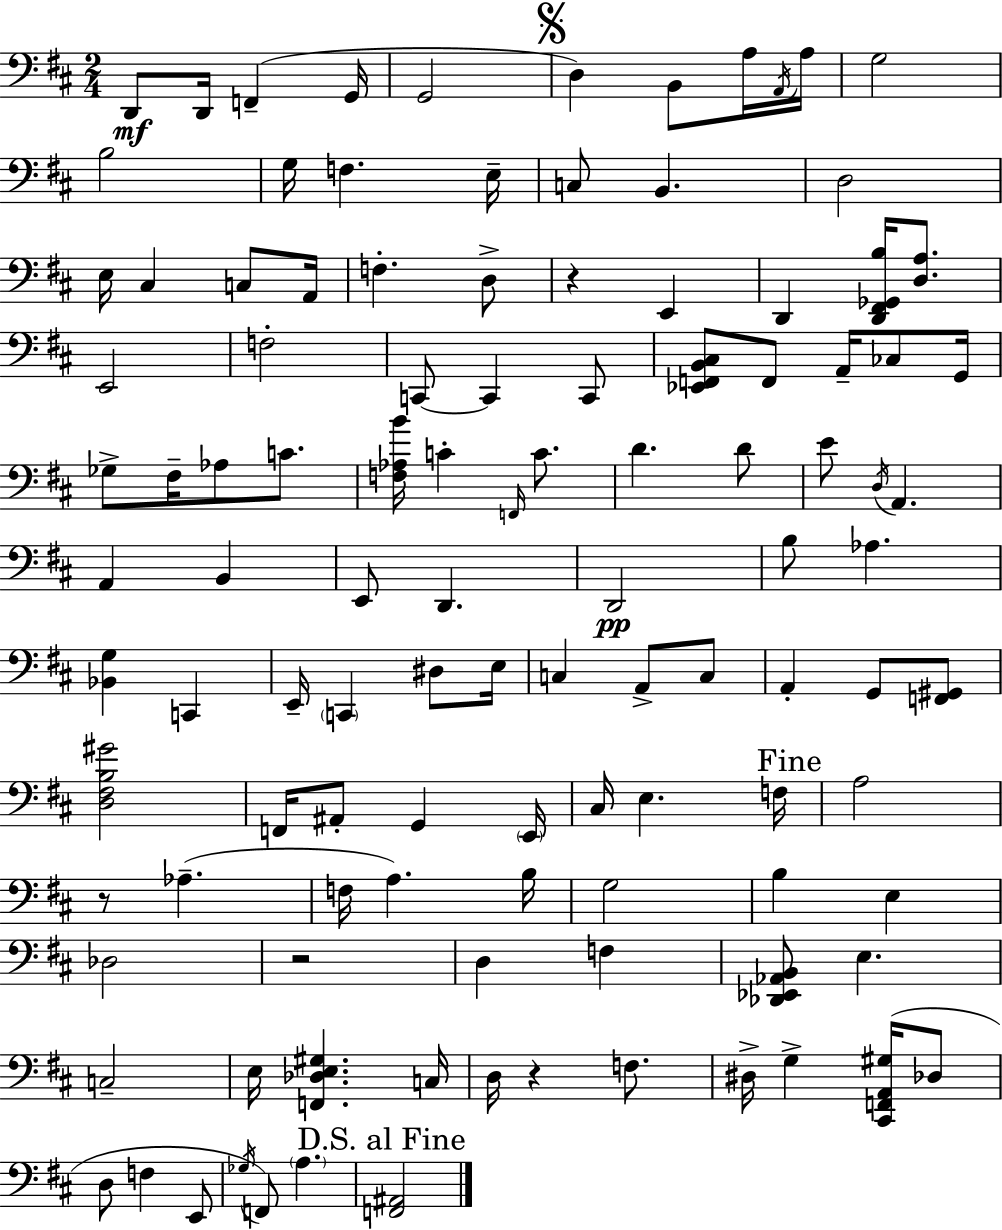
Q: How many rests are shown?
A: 4